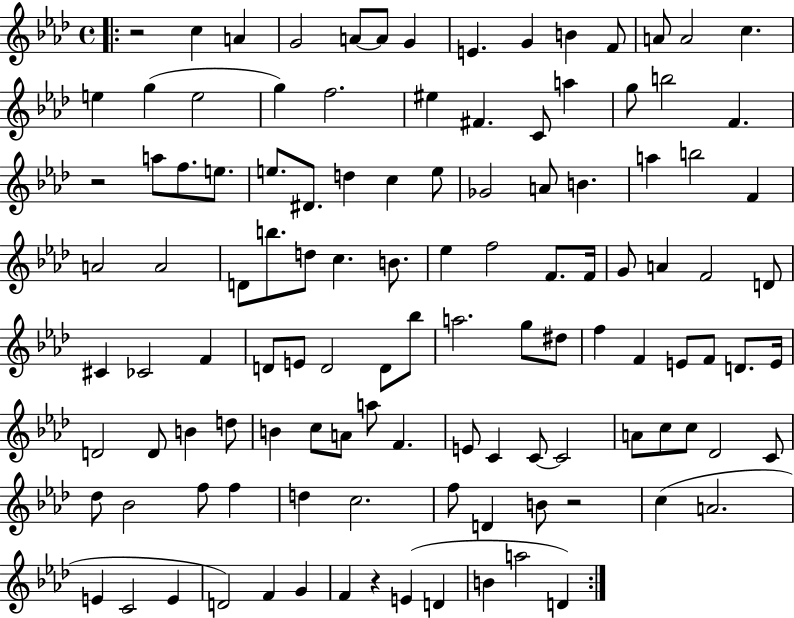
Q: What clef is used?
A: treble